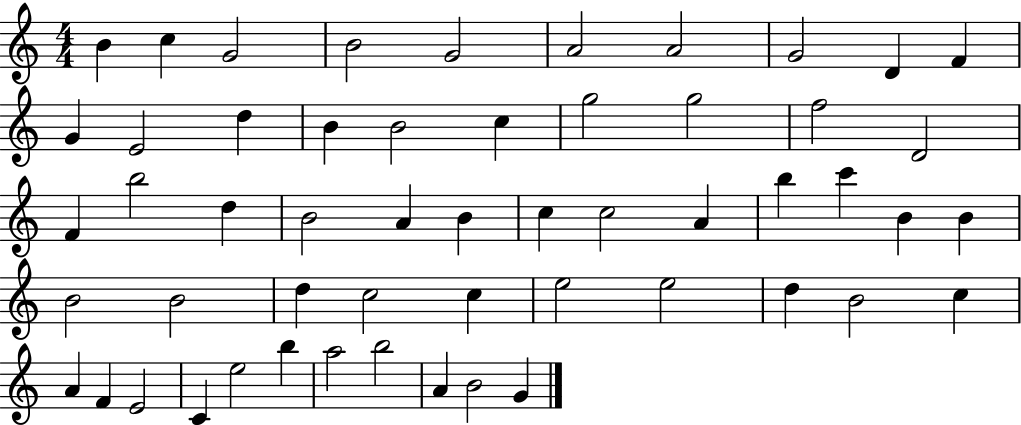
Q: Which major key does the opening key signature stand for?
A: C major